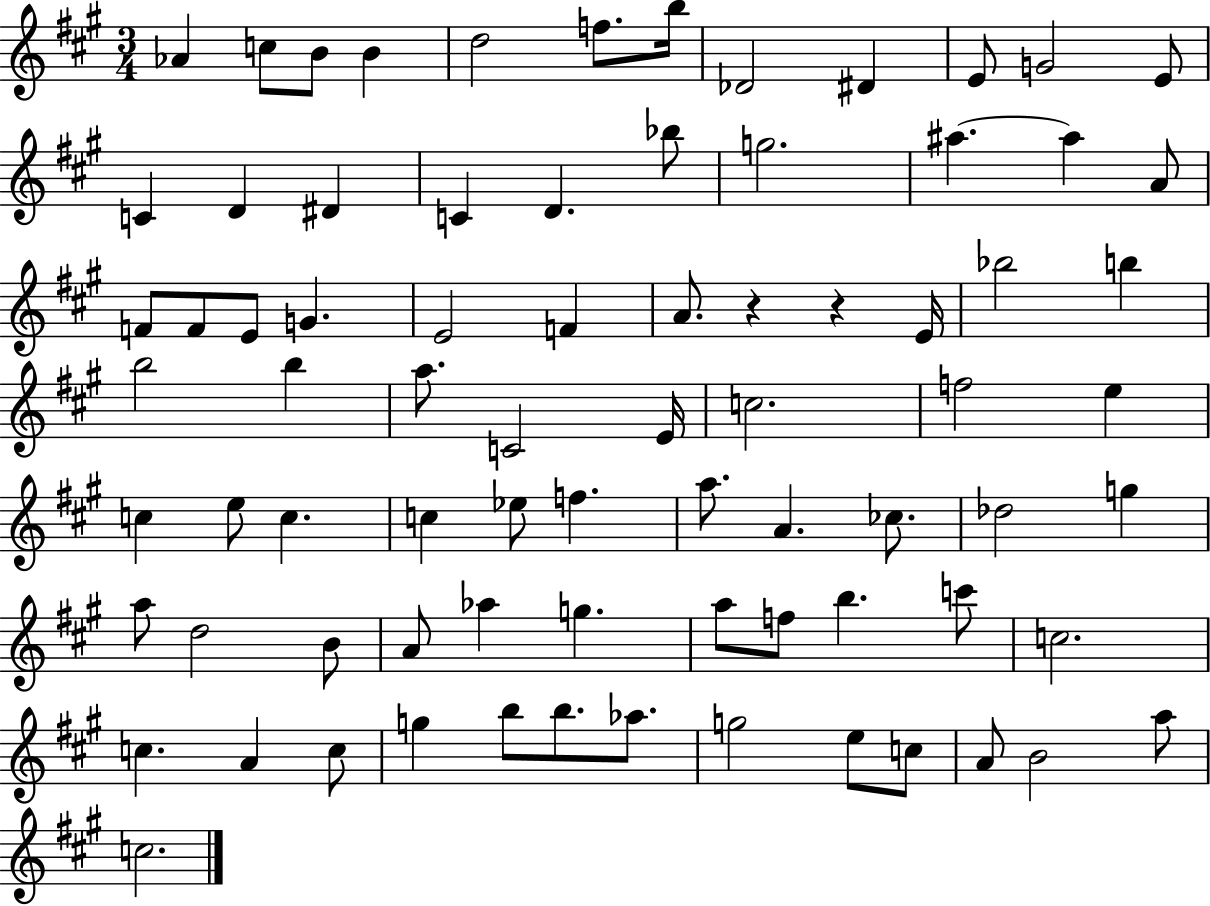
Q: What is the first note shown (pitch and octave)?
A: Ab4